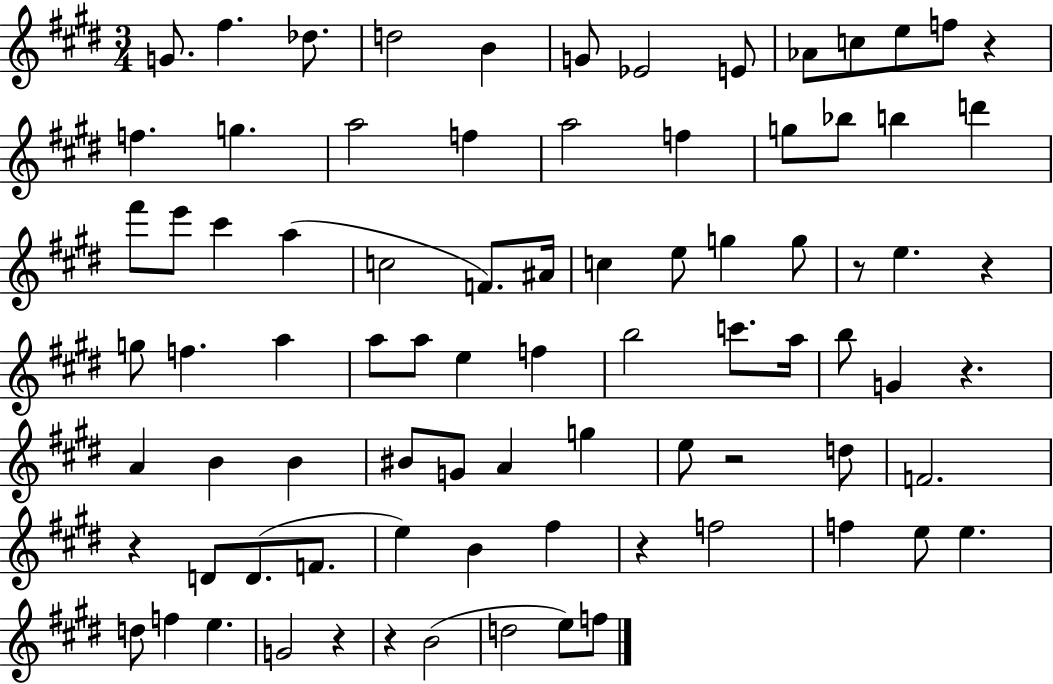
G4/e. F#5/q. Db5/e. D5/h B4/q G4/e Eb4/h E4/e Ab4/e C5/e E5/e F5/e R/q F5/q. G5/q. A5/h F5/q A5/h F5/q G5/e Bb5/e B5/q D6/q F#6/e E6/e C#6/q A5/q C5/h F4/e. A#4/s C5/q E5/e G5/q G5/e R/e E5/q. R/q G5/e F5/q. A5/q A5/e A5/e E5/q F5/q B5/h C6/e. A5/s B5/e G4/q R/q. A4/q B4/q B4/q B#4/e G4/e A4/q G5/q E5/e R/h D5/e F4/h. R/q D4/e D4/e. F4/e. E5/q B4/q F#5/q R/q F5/h F5/q E5/e E5/q. D5/e F5/q E5/q. G4/h R/q R/q B4/h D5/h E5/e F5/e